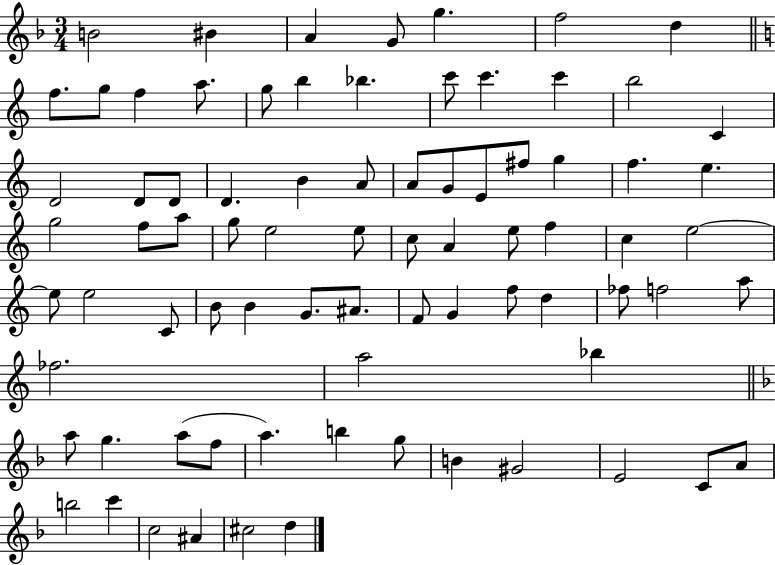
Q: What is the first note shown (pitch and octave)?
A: B4